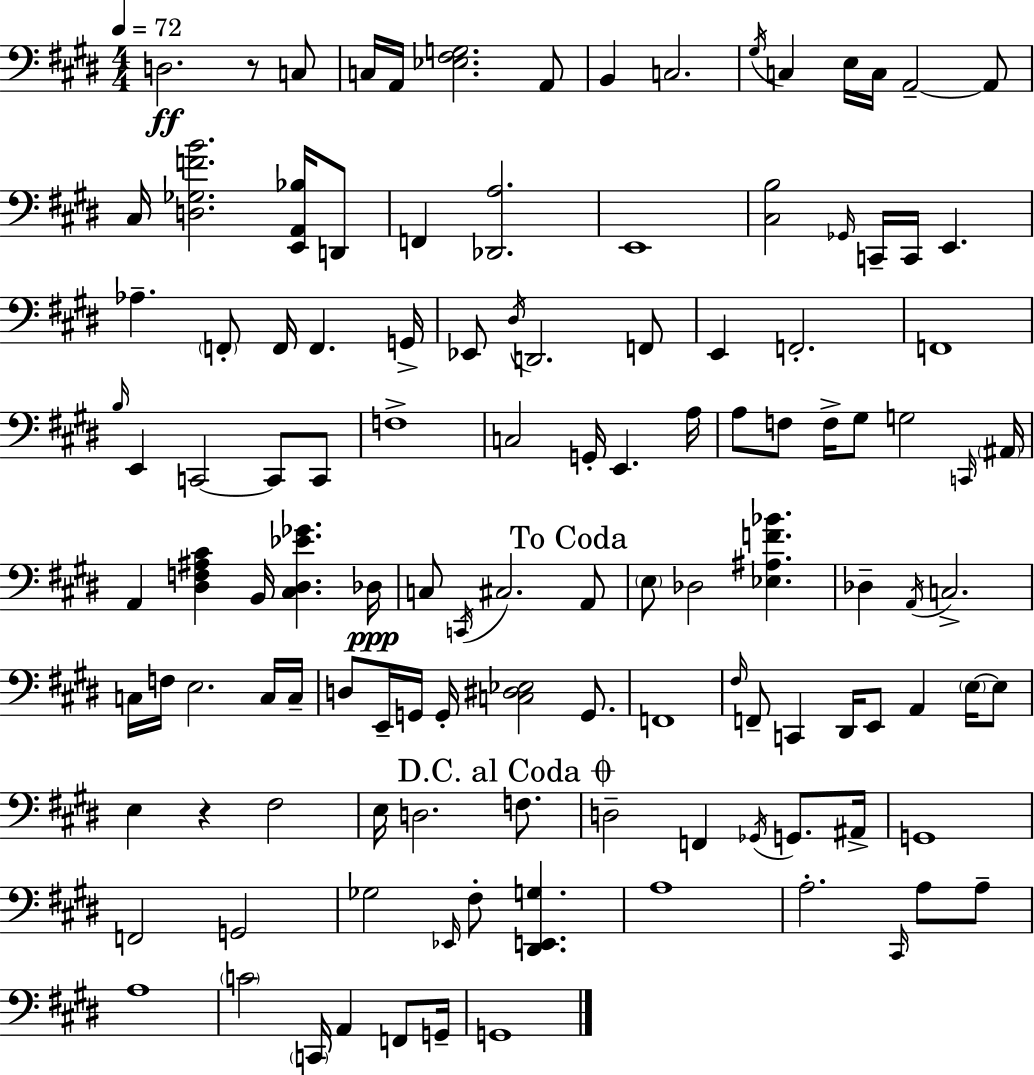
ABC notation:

X:1
T:
M:4/4
L:1/8
Q:1/4=72
K:E clef=bass
!ff!=D,6 z =C, | =C,/2 A,,/2 [_E,F,=G,]6 A,, | B,,2 =C,6 | {/G,/2} =C,2 E,/2 =C,/2 !tenuto!A,,4- A,, |
C,/2 [=D,_G,=FB]6 [E,,A,,_B,]/2 =D,, | =F,,2 [_D,,A,]6 | E,,8 | [C,B,]4 {_G,,/2} !tenuto!=C,,/2 =C,,/2 E,,3 |
!tenuto!_A,3 .=F,, =F,,/2 =F,,3 !accent!=G,,/2 | _E,, {/D,/2} =D,,6 =F,, | E,,2 .=F,,6 | =F,,8 |
{B,/2} E,,2 =C,,4- =C,, =C,, | !accent!=F,8 | =C,4 .=G,,/2 E,,3 A,/2 | A, =F, !accent!=F,/2 G, =G,4 {=C,,/2} ^A,,/2 |
A,,2 [D,=F,^A,C]2 B,,/2 [C,D,_E_G]3 !ppp!_D,/2 | =C, {/=C,,/2} ^C,6 A,, "^To Coda"| E, _D,4 [_E,^A,=F_B]3 | !tenuto!_D,2 {/A,,/2} !accent!=C,6 |
=C,/2 =F,/2 E,6 =C,/2 !tenuto!=C,/2 | =D, !tenuto!E,,/2 =G,,/2 .=G,,/2 [=C,^D,_E,]4 =G,,3/2 | =F,,8 | {F,/2} !tenuto!=F,, =C,,2 D,,/2 E,, A,,2 E,/2- E, |
E,2 z2 F,4 | E,/2 =D,6 =F,3/2 "^D.C. al Coda"| !coda!!tenuto!=D,4 =F,,2 {/_G,,/2} =G,,3/2 !accent!^A,,/2 | =G,,8 |
=F,,4 =G,,4 | _G,4 {_E,,/2} .F, [D,,=E,,=G,]3 | A,8 | .A,6 {C,,/2} A, !tenuto!A, |
A,8 | =C4 =C,,/2 A,,2 =F,, !tenuto!=G,,/2 | =G,,8 |]